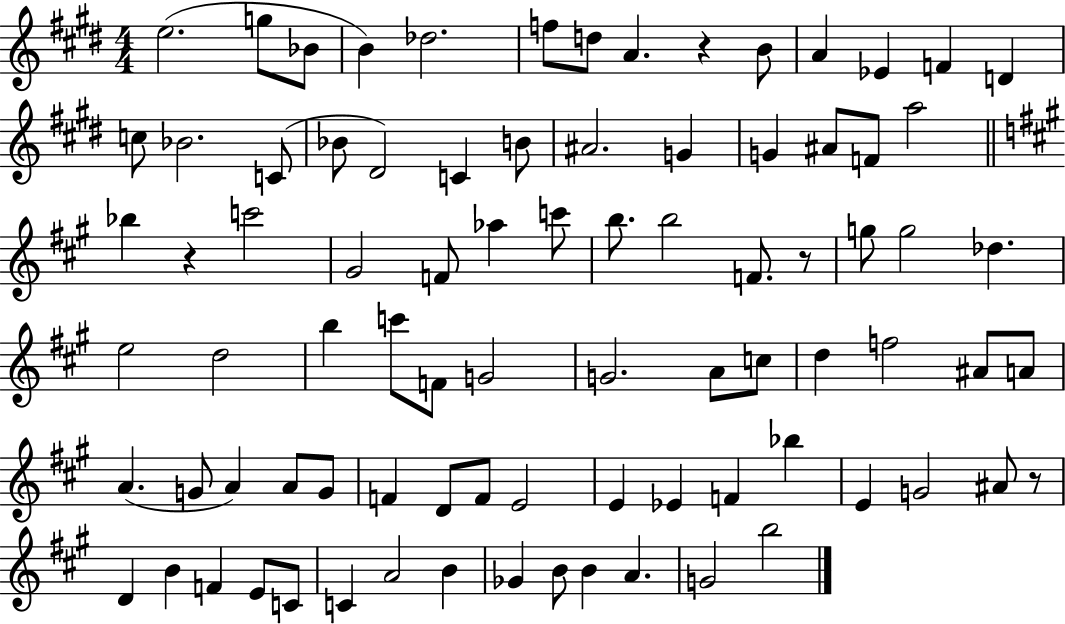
{
  \clef treble
  \numericTimeSignature
  \time 4/4
  \key e \major
  e''2.( g''8 bes'8 | b'4) des''2. | f''8 d''8 a'4. r4 b'8 | a'4 ees'4 f'4 d'4 | \break c''8 bes'2. c'8( | bes'8 dis'2) c'4 b'8 | ais'2. g'4 | g'4 ais'8 f'8 a''2 | \break \bar "||" \break \key a \major bes''4 r4 c'''2 | gis'2 f'8 aes''4 c'''8 | b''8. b''2 f'8. r8 | g''8 g''2 des''4. | \break e''2 d''2 | b''4 c'''8 f'8 g'2 | g'2. a'8 c''8 | d''4 f''2 ais'8 a'8 | \break a'4.( g'8 a'4) a'8 g'8 | f'4 d'8 f'8 e'2 | e'4 ees'4 f'4 bes''4 | e'4 g'2 ais'8 r8 | \break d'4 b'4 f'4 e'8 c'8 | c'4 a'2 b'4 | ges'4 b'8 b'4 a'4. | g'2 b''2 | \break \bar "|."
}